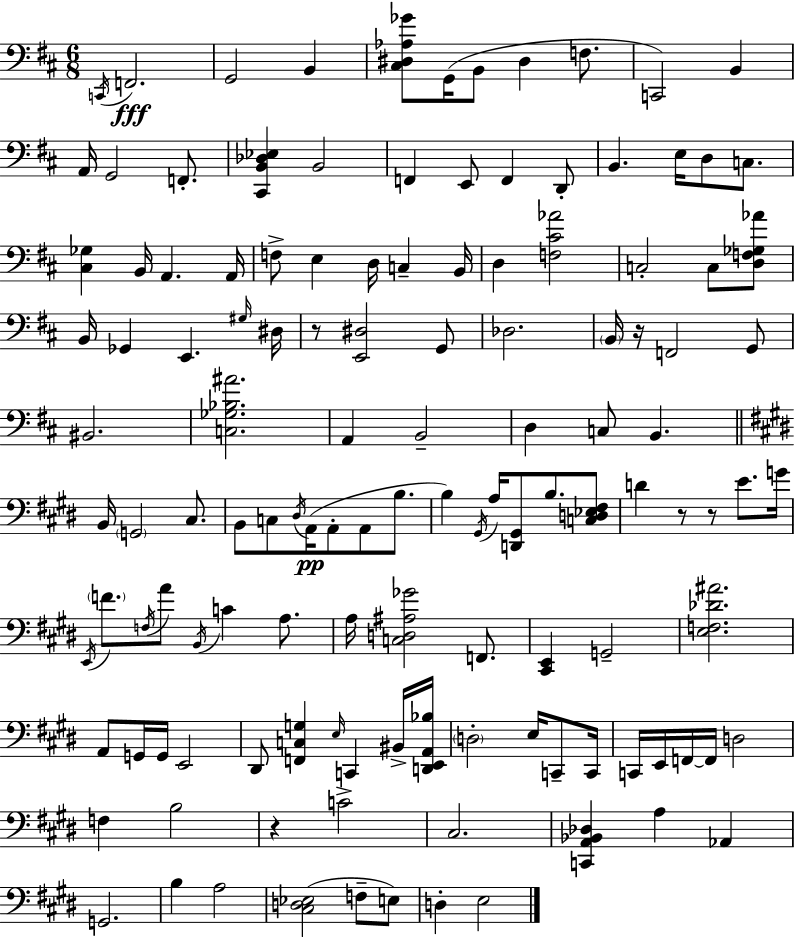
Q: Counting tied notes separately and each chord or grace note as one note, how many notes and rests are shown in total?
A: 127